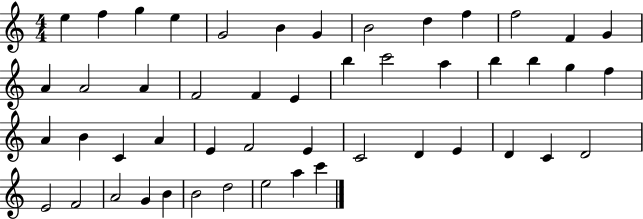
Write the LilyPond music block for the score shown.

{
  \clef treble
  \numericTimeSignature
  \time 4/4
  \key c \major
  e''4 f''4 g''4 e''4 | g'2 b'4 g'4 | b'2 d''4 f''4 | f''2 f'4 g'4 | \break a'4 a'2 a'4 | f'2 f'4 e'4 | b''4 c'''2 a''4 | b''4 b''4 g''4 f''4 | \break a'4 b'4 c'4 a'4 | e'4 f'2 e'4 | c'2 d'4 e'4 | d'4 c'4 d'2 | \break e'2 f'2 | a'2 g'4 b'4 | b'2 d''2 | e''2 a''4 c'''4 | \break \bar "|."
}